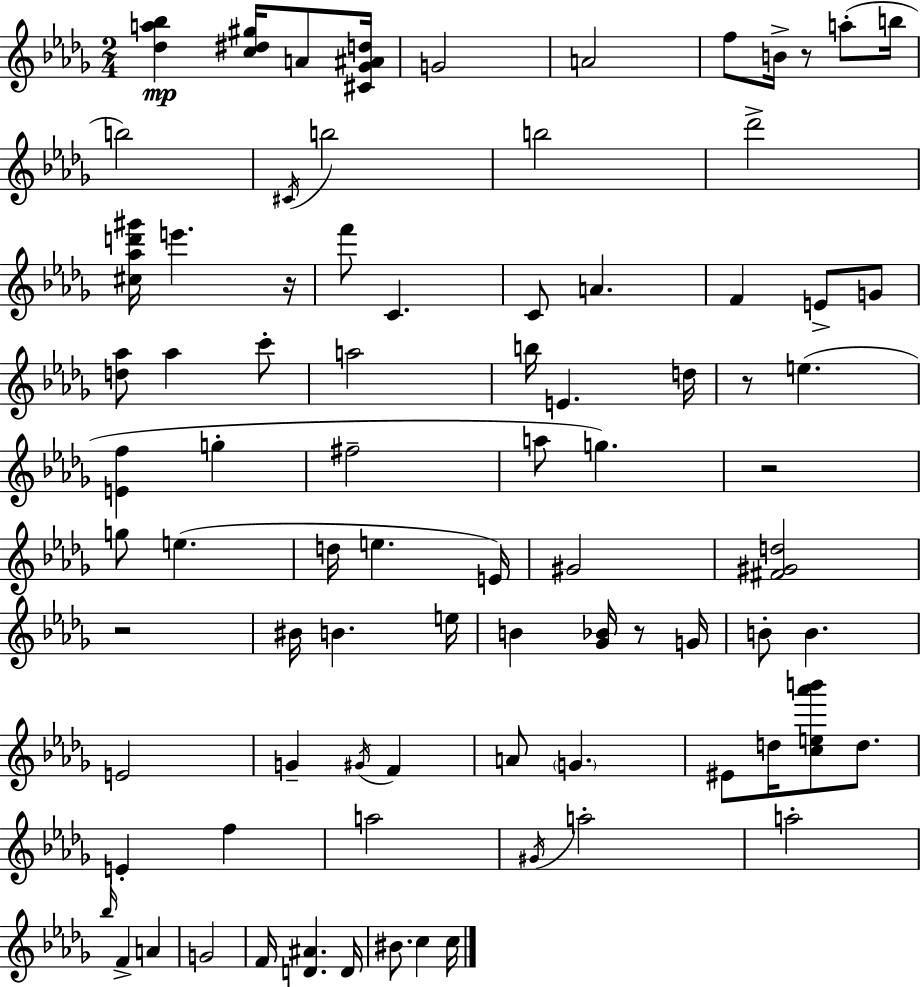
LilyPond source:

{
  \clef treble
  \numericTimeSignature
  \time 2/4
  \key bes \minor
  <des'' a'' bes''>4\mp <c'' dis'' gis''>16 a'8 <cis' ges' ais' d''>16 | g'2 | a'2 | f''8 b'16-> r8 a''8-.( b''16 | \break b''2) | \acciaccatura { cis'16 } b''2 | b''2 | des'''2-> | \break <cis'' aes'' d''' gis'''>16 e'''4. r16 | f'''8 c'4. | c'8 a'4. | f'4 e'8-> g'8 | \break <d'' aes''>8 aes''4 c'''8-. | a''2 | b''16 e'4. d''16 | r8 e''4.( | \break <e' f''>4 g''4-. | fis''2-- | a''8 g''4.) | r2 | \break g''8 e''4.( | d''16 e''4. e'16) | gis'2 | <fis' gis' d''>2 | \break r2 | bis'16 b'4. e''16 | b'4 <ges' bes'>16 r8 g'16 | b'8-. b'4. | \break e'2 | g'4-- \acciaccatura { gis'16 } f'4 | a'8 \parenthesize g'4. | eis'8 d''16 <c'' e'' aes''' b'''>8 d''8. | \break e'4-. f''4 | a''2 | \acciaccatura { gis'16 } a''2-. | a''2-. | \break \grace { bes''16 } f'4-> a'4 | g'2 | f'16 <d' ais'>4. d'16 | bis'8. c''4 c''16 | \break \bar "|."
}